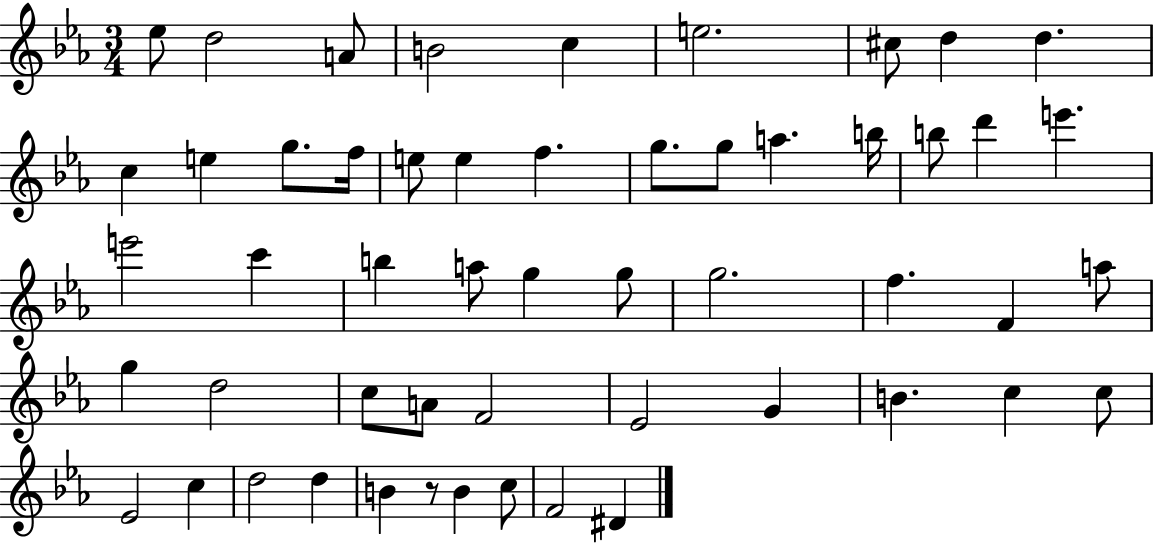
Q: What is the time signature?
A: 3/4